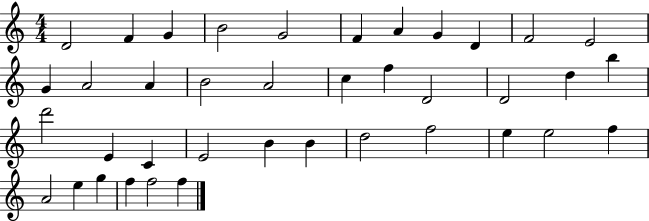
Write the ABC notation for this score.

X:1
T:
M:4/4
L:1/8
K:C
D4 F2 G2 | B4 G4 | F2 A2 G2 D2 | F4 E4 |
G2 A4 A2 | B4 A4 | c2 f2 D4 | D4 d2 b2 |
d'4 E2 C2 | E4 B2 B2 | d4 f4 | e2 e4 f2 |
A4 e2 g2 | f2 f4 f2 |]